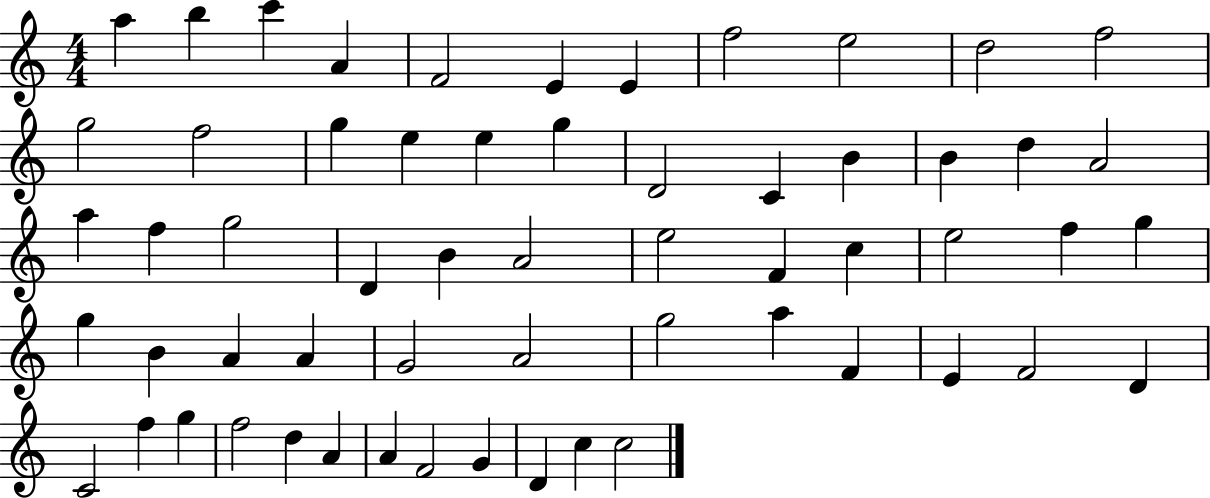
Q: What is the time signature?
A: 4/4